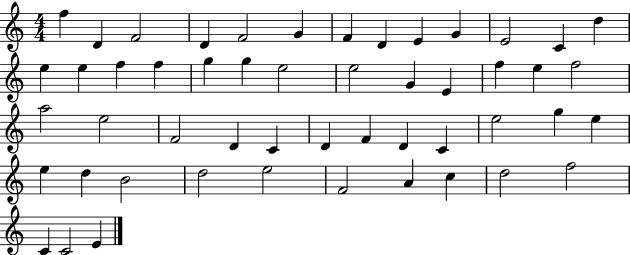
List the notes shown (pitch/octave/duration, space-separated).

F5/q D4/q F4/h D4/q F4/h G4/q F4/q D4/q E4/q G4/q E4/h C4/q D5/q E5/q E5/q F5/q F5/q G5/q G5/q E5/h E5/h G4/q E4/q F5/q E5/q F5/h A5/h E5/h F4/h D4/q C4/q D4/q F4/q D4/q C4/q E5/h G5/q E5/q E5/q D5/q B4/h D5/h E5/h F4/h A4/q C5/q D5/h F5/h C4/q C4/h E4/q